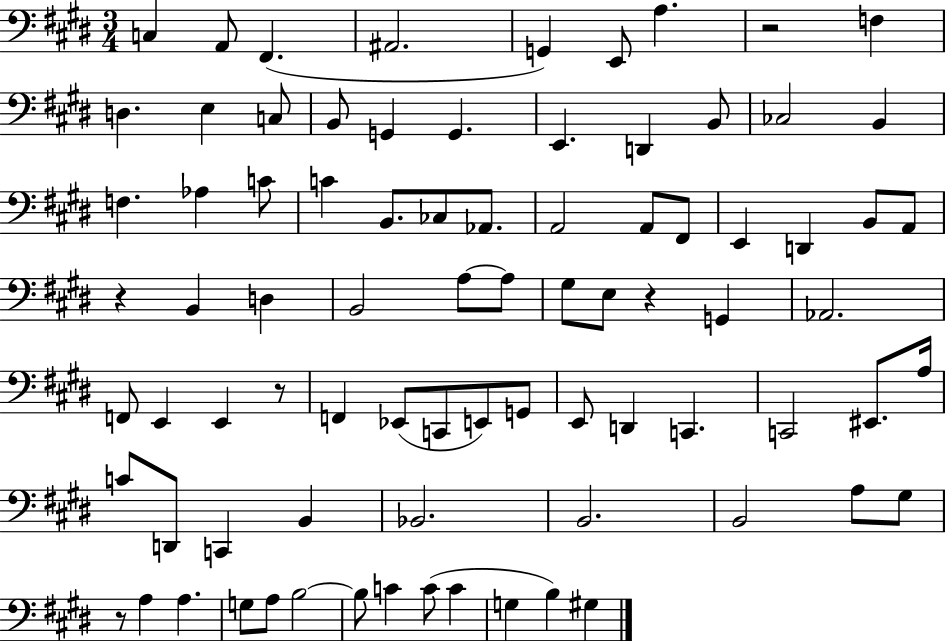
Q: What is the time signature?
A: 3/4